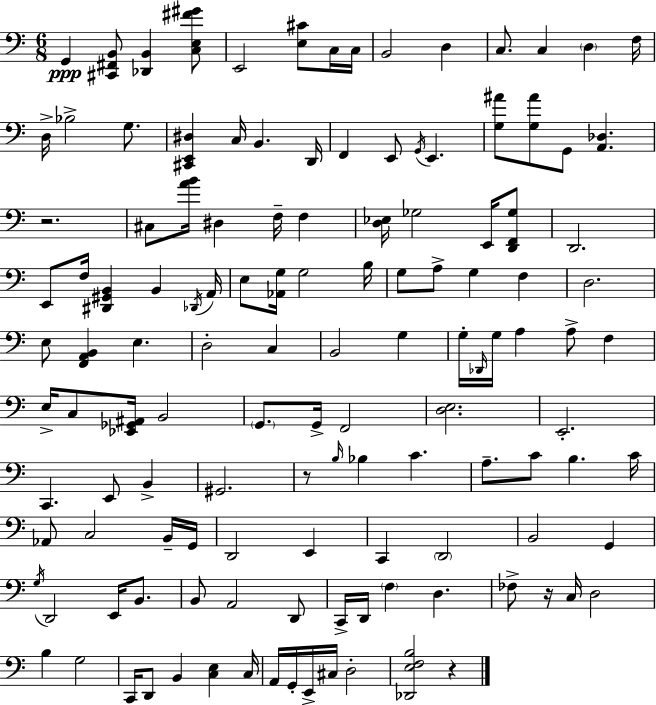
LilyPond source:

{
  \clef bass
  \numericTimeSignature
  \time 6/8
  \key a \minor
  g,4\ppp <cis, fis, b,>8 <des, b,>4 <c e fis' gis'>8 | e,2 <e cis'>8 c16 c16 | b,2 d4 | c8. c4 \parenthesize d4 f16 | \break d16-> bes2-> g8. | <cis, e, dis>4 c16 b,4. d,16 | f,4 e,8 \acciaccatura { g,16 } e,4. | <g ais'>8 <g ais'>8 g,8 <a, des>4. | \break r2. | cis8 <a' b'>16 dis4 f16-- f4 | <d ees>16 ges2 e,16 <d, f, ges>8 | d,2. | \break e,8 f16 <dis, gis, b,>4 b,4 \acciaccatura { des,16 } a,16 | e8 <aes, g>16 g2 b16 | g8 a8-> g4 f4 | d2. | \break e8 <f, a, b,>4 e4. | d2-. c4 | b,2 g4 | g16-. \grace { des,16 } g16 a4 a8-> f4 | \break e16-> c8 <ees, ges, ais,>16 b,2 | \parenthesize g,8. g,16-> f,2 | <d e>2. | e,2.-. | \break c,4. e,8 b,4-> | gis,2. | r8 \grace { b16 } bes4 c'4. | a8.-- c'8 b4. c'16 | \break aes,8 c2 b,16-- g,16 | d,2 e,4 | c,4 \parenthesize d,2 | b,2 g,4 | \break \acciaccatura { g16 } d,2 e,16 b,8. | b,8 a,2 d,8 | c,16-> d,16 \parenthesize f4 d4. | fes8-> r16 c16 d2 | \break b4 g2 | c,16 d,8 b,4 <c e>4 c16 | a,16 g,16-. e,16-> cis16 d2-. | <des, e f b>2 r4 | \break \bar "|."
}